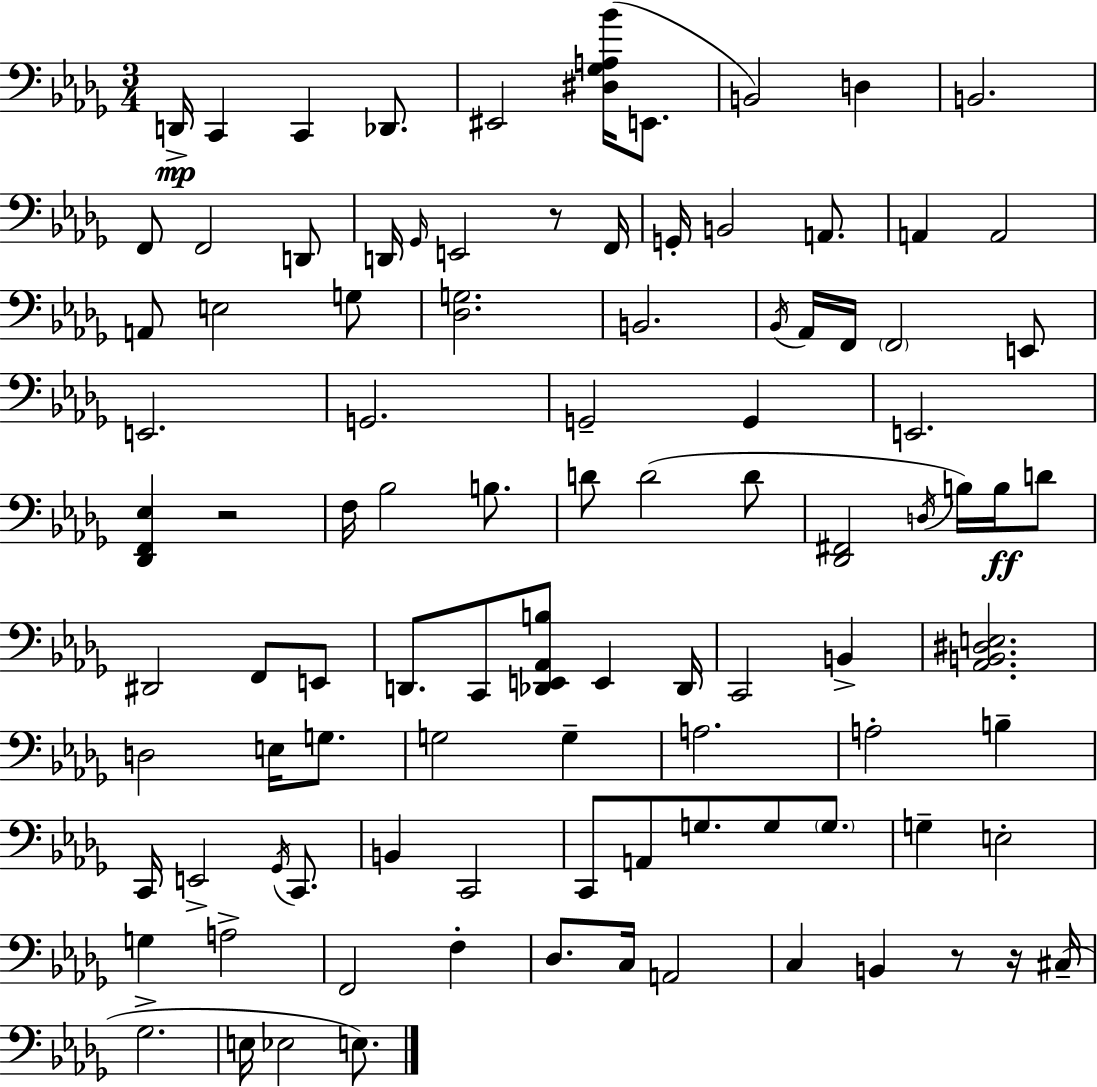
{
  \clef bass
  \numericTimeSignature
  \time 3/4
  \key bes \minor
  d,16->\mp c,4 c,4 des,8. | eis,2 <dis ges a bes'>16( e,8. | b,2) d4 | b,2. | \break f,8 f,2 d,8 | d,16 \grace { ges,16 } e,2 r8 f,16 | g,16-. b,2 a,8. | a,4 a,2 | \break a,8 e2 g8 | <des g>2. | b,2. | \acciaccatura { bes,16 } aes,16 f,16 \parenthesize f,2 e,8 | \break e,2. | g,2. | g,2-- g,4 | e,2. | \break <des, f, ees>4 r2 | f16 bes2 b8. | d'8 d'2( d'8 | <des, fis,>2 \acciaccatura { d16 }) b16 b16\ff d'8 | \break dis,2 f,8 e,8 | d,8. c,8 <des, e, aes, b>8 e,4 des,16 | c,2 b,4-> | <aes, b, dis e>2. | \break d2 e16 g8. | g2 g4-- | a2. | a2-. b4-- | \break c,16 e,2-> \acciaccatura { ges,16 } c,8. | b,4 c,2 | c,8 a,8 g8. g8 \parenthesize g8. | g4-- e2-. | \break g4 a2-> | f,2 f4-. | des8. c16 a,2 | c4 b,4 r8 r16 cis16--( | \break ges2.-> | e16 ees2 e8.) | \bar "|."
}